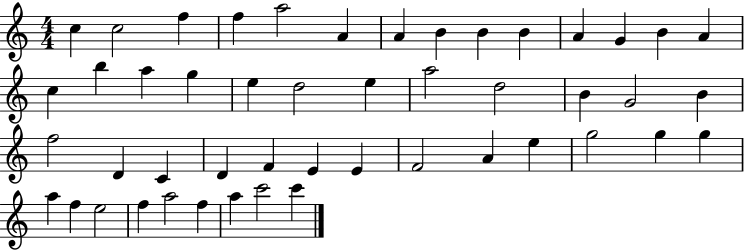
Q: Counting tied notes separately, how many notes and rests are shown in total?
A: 48